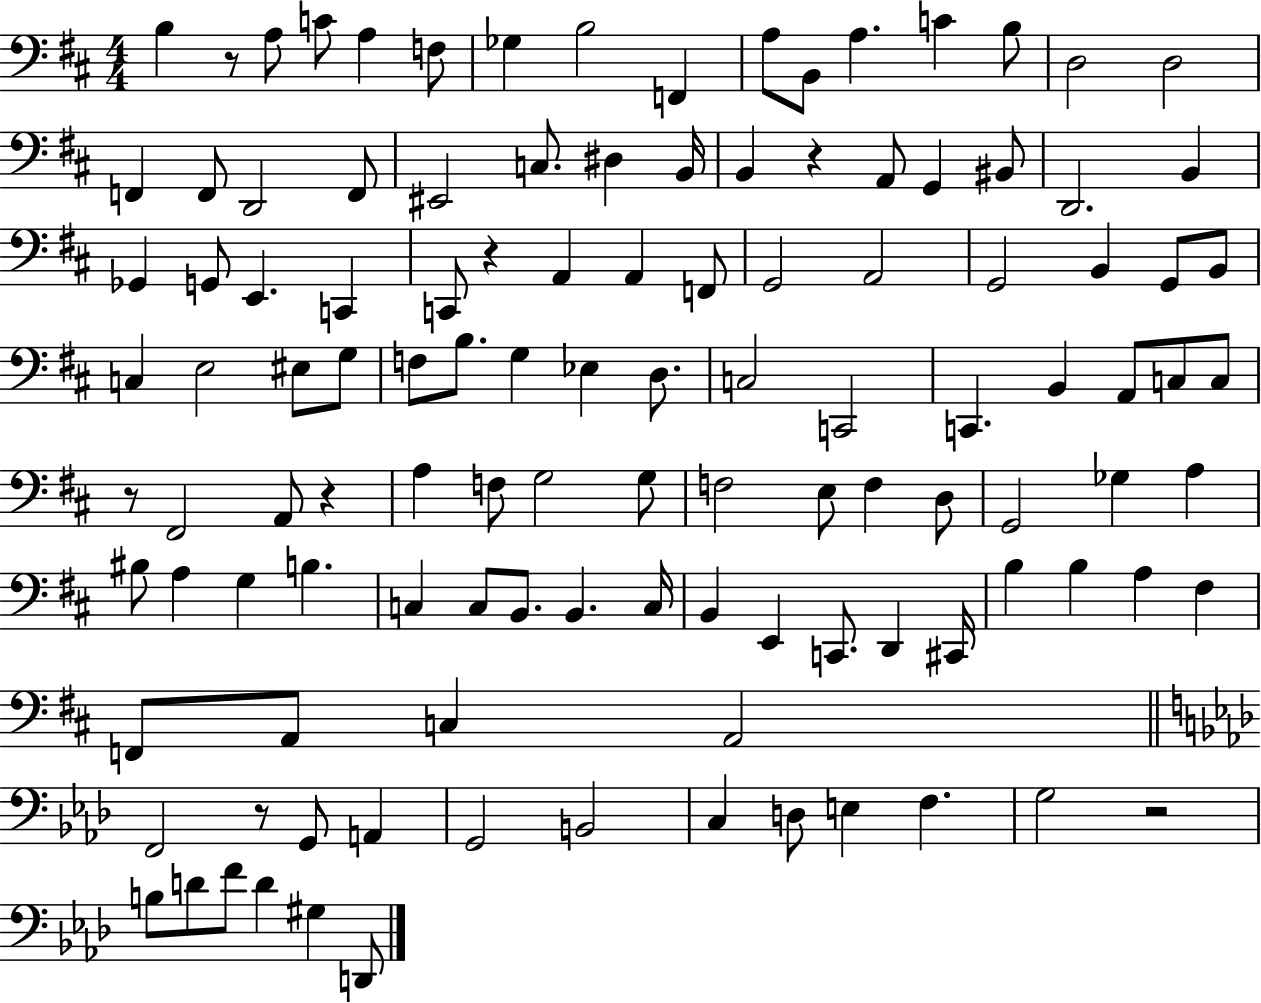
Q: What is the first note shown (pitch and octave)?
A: B3